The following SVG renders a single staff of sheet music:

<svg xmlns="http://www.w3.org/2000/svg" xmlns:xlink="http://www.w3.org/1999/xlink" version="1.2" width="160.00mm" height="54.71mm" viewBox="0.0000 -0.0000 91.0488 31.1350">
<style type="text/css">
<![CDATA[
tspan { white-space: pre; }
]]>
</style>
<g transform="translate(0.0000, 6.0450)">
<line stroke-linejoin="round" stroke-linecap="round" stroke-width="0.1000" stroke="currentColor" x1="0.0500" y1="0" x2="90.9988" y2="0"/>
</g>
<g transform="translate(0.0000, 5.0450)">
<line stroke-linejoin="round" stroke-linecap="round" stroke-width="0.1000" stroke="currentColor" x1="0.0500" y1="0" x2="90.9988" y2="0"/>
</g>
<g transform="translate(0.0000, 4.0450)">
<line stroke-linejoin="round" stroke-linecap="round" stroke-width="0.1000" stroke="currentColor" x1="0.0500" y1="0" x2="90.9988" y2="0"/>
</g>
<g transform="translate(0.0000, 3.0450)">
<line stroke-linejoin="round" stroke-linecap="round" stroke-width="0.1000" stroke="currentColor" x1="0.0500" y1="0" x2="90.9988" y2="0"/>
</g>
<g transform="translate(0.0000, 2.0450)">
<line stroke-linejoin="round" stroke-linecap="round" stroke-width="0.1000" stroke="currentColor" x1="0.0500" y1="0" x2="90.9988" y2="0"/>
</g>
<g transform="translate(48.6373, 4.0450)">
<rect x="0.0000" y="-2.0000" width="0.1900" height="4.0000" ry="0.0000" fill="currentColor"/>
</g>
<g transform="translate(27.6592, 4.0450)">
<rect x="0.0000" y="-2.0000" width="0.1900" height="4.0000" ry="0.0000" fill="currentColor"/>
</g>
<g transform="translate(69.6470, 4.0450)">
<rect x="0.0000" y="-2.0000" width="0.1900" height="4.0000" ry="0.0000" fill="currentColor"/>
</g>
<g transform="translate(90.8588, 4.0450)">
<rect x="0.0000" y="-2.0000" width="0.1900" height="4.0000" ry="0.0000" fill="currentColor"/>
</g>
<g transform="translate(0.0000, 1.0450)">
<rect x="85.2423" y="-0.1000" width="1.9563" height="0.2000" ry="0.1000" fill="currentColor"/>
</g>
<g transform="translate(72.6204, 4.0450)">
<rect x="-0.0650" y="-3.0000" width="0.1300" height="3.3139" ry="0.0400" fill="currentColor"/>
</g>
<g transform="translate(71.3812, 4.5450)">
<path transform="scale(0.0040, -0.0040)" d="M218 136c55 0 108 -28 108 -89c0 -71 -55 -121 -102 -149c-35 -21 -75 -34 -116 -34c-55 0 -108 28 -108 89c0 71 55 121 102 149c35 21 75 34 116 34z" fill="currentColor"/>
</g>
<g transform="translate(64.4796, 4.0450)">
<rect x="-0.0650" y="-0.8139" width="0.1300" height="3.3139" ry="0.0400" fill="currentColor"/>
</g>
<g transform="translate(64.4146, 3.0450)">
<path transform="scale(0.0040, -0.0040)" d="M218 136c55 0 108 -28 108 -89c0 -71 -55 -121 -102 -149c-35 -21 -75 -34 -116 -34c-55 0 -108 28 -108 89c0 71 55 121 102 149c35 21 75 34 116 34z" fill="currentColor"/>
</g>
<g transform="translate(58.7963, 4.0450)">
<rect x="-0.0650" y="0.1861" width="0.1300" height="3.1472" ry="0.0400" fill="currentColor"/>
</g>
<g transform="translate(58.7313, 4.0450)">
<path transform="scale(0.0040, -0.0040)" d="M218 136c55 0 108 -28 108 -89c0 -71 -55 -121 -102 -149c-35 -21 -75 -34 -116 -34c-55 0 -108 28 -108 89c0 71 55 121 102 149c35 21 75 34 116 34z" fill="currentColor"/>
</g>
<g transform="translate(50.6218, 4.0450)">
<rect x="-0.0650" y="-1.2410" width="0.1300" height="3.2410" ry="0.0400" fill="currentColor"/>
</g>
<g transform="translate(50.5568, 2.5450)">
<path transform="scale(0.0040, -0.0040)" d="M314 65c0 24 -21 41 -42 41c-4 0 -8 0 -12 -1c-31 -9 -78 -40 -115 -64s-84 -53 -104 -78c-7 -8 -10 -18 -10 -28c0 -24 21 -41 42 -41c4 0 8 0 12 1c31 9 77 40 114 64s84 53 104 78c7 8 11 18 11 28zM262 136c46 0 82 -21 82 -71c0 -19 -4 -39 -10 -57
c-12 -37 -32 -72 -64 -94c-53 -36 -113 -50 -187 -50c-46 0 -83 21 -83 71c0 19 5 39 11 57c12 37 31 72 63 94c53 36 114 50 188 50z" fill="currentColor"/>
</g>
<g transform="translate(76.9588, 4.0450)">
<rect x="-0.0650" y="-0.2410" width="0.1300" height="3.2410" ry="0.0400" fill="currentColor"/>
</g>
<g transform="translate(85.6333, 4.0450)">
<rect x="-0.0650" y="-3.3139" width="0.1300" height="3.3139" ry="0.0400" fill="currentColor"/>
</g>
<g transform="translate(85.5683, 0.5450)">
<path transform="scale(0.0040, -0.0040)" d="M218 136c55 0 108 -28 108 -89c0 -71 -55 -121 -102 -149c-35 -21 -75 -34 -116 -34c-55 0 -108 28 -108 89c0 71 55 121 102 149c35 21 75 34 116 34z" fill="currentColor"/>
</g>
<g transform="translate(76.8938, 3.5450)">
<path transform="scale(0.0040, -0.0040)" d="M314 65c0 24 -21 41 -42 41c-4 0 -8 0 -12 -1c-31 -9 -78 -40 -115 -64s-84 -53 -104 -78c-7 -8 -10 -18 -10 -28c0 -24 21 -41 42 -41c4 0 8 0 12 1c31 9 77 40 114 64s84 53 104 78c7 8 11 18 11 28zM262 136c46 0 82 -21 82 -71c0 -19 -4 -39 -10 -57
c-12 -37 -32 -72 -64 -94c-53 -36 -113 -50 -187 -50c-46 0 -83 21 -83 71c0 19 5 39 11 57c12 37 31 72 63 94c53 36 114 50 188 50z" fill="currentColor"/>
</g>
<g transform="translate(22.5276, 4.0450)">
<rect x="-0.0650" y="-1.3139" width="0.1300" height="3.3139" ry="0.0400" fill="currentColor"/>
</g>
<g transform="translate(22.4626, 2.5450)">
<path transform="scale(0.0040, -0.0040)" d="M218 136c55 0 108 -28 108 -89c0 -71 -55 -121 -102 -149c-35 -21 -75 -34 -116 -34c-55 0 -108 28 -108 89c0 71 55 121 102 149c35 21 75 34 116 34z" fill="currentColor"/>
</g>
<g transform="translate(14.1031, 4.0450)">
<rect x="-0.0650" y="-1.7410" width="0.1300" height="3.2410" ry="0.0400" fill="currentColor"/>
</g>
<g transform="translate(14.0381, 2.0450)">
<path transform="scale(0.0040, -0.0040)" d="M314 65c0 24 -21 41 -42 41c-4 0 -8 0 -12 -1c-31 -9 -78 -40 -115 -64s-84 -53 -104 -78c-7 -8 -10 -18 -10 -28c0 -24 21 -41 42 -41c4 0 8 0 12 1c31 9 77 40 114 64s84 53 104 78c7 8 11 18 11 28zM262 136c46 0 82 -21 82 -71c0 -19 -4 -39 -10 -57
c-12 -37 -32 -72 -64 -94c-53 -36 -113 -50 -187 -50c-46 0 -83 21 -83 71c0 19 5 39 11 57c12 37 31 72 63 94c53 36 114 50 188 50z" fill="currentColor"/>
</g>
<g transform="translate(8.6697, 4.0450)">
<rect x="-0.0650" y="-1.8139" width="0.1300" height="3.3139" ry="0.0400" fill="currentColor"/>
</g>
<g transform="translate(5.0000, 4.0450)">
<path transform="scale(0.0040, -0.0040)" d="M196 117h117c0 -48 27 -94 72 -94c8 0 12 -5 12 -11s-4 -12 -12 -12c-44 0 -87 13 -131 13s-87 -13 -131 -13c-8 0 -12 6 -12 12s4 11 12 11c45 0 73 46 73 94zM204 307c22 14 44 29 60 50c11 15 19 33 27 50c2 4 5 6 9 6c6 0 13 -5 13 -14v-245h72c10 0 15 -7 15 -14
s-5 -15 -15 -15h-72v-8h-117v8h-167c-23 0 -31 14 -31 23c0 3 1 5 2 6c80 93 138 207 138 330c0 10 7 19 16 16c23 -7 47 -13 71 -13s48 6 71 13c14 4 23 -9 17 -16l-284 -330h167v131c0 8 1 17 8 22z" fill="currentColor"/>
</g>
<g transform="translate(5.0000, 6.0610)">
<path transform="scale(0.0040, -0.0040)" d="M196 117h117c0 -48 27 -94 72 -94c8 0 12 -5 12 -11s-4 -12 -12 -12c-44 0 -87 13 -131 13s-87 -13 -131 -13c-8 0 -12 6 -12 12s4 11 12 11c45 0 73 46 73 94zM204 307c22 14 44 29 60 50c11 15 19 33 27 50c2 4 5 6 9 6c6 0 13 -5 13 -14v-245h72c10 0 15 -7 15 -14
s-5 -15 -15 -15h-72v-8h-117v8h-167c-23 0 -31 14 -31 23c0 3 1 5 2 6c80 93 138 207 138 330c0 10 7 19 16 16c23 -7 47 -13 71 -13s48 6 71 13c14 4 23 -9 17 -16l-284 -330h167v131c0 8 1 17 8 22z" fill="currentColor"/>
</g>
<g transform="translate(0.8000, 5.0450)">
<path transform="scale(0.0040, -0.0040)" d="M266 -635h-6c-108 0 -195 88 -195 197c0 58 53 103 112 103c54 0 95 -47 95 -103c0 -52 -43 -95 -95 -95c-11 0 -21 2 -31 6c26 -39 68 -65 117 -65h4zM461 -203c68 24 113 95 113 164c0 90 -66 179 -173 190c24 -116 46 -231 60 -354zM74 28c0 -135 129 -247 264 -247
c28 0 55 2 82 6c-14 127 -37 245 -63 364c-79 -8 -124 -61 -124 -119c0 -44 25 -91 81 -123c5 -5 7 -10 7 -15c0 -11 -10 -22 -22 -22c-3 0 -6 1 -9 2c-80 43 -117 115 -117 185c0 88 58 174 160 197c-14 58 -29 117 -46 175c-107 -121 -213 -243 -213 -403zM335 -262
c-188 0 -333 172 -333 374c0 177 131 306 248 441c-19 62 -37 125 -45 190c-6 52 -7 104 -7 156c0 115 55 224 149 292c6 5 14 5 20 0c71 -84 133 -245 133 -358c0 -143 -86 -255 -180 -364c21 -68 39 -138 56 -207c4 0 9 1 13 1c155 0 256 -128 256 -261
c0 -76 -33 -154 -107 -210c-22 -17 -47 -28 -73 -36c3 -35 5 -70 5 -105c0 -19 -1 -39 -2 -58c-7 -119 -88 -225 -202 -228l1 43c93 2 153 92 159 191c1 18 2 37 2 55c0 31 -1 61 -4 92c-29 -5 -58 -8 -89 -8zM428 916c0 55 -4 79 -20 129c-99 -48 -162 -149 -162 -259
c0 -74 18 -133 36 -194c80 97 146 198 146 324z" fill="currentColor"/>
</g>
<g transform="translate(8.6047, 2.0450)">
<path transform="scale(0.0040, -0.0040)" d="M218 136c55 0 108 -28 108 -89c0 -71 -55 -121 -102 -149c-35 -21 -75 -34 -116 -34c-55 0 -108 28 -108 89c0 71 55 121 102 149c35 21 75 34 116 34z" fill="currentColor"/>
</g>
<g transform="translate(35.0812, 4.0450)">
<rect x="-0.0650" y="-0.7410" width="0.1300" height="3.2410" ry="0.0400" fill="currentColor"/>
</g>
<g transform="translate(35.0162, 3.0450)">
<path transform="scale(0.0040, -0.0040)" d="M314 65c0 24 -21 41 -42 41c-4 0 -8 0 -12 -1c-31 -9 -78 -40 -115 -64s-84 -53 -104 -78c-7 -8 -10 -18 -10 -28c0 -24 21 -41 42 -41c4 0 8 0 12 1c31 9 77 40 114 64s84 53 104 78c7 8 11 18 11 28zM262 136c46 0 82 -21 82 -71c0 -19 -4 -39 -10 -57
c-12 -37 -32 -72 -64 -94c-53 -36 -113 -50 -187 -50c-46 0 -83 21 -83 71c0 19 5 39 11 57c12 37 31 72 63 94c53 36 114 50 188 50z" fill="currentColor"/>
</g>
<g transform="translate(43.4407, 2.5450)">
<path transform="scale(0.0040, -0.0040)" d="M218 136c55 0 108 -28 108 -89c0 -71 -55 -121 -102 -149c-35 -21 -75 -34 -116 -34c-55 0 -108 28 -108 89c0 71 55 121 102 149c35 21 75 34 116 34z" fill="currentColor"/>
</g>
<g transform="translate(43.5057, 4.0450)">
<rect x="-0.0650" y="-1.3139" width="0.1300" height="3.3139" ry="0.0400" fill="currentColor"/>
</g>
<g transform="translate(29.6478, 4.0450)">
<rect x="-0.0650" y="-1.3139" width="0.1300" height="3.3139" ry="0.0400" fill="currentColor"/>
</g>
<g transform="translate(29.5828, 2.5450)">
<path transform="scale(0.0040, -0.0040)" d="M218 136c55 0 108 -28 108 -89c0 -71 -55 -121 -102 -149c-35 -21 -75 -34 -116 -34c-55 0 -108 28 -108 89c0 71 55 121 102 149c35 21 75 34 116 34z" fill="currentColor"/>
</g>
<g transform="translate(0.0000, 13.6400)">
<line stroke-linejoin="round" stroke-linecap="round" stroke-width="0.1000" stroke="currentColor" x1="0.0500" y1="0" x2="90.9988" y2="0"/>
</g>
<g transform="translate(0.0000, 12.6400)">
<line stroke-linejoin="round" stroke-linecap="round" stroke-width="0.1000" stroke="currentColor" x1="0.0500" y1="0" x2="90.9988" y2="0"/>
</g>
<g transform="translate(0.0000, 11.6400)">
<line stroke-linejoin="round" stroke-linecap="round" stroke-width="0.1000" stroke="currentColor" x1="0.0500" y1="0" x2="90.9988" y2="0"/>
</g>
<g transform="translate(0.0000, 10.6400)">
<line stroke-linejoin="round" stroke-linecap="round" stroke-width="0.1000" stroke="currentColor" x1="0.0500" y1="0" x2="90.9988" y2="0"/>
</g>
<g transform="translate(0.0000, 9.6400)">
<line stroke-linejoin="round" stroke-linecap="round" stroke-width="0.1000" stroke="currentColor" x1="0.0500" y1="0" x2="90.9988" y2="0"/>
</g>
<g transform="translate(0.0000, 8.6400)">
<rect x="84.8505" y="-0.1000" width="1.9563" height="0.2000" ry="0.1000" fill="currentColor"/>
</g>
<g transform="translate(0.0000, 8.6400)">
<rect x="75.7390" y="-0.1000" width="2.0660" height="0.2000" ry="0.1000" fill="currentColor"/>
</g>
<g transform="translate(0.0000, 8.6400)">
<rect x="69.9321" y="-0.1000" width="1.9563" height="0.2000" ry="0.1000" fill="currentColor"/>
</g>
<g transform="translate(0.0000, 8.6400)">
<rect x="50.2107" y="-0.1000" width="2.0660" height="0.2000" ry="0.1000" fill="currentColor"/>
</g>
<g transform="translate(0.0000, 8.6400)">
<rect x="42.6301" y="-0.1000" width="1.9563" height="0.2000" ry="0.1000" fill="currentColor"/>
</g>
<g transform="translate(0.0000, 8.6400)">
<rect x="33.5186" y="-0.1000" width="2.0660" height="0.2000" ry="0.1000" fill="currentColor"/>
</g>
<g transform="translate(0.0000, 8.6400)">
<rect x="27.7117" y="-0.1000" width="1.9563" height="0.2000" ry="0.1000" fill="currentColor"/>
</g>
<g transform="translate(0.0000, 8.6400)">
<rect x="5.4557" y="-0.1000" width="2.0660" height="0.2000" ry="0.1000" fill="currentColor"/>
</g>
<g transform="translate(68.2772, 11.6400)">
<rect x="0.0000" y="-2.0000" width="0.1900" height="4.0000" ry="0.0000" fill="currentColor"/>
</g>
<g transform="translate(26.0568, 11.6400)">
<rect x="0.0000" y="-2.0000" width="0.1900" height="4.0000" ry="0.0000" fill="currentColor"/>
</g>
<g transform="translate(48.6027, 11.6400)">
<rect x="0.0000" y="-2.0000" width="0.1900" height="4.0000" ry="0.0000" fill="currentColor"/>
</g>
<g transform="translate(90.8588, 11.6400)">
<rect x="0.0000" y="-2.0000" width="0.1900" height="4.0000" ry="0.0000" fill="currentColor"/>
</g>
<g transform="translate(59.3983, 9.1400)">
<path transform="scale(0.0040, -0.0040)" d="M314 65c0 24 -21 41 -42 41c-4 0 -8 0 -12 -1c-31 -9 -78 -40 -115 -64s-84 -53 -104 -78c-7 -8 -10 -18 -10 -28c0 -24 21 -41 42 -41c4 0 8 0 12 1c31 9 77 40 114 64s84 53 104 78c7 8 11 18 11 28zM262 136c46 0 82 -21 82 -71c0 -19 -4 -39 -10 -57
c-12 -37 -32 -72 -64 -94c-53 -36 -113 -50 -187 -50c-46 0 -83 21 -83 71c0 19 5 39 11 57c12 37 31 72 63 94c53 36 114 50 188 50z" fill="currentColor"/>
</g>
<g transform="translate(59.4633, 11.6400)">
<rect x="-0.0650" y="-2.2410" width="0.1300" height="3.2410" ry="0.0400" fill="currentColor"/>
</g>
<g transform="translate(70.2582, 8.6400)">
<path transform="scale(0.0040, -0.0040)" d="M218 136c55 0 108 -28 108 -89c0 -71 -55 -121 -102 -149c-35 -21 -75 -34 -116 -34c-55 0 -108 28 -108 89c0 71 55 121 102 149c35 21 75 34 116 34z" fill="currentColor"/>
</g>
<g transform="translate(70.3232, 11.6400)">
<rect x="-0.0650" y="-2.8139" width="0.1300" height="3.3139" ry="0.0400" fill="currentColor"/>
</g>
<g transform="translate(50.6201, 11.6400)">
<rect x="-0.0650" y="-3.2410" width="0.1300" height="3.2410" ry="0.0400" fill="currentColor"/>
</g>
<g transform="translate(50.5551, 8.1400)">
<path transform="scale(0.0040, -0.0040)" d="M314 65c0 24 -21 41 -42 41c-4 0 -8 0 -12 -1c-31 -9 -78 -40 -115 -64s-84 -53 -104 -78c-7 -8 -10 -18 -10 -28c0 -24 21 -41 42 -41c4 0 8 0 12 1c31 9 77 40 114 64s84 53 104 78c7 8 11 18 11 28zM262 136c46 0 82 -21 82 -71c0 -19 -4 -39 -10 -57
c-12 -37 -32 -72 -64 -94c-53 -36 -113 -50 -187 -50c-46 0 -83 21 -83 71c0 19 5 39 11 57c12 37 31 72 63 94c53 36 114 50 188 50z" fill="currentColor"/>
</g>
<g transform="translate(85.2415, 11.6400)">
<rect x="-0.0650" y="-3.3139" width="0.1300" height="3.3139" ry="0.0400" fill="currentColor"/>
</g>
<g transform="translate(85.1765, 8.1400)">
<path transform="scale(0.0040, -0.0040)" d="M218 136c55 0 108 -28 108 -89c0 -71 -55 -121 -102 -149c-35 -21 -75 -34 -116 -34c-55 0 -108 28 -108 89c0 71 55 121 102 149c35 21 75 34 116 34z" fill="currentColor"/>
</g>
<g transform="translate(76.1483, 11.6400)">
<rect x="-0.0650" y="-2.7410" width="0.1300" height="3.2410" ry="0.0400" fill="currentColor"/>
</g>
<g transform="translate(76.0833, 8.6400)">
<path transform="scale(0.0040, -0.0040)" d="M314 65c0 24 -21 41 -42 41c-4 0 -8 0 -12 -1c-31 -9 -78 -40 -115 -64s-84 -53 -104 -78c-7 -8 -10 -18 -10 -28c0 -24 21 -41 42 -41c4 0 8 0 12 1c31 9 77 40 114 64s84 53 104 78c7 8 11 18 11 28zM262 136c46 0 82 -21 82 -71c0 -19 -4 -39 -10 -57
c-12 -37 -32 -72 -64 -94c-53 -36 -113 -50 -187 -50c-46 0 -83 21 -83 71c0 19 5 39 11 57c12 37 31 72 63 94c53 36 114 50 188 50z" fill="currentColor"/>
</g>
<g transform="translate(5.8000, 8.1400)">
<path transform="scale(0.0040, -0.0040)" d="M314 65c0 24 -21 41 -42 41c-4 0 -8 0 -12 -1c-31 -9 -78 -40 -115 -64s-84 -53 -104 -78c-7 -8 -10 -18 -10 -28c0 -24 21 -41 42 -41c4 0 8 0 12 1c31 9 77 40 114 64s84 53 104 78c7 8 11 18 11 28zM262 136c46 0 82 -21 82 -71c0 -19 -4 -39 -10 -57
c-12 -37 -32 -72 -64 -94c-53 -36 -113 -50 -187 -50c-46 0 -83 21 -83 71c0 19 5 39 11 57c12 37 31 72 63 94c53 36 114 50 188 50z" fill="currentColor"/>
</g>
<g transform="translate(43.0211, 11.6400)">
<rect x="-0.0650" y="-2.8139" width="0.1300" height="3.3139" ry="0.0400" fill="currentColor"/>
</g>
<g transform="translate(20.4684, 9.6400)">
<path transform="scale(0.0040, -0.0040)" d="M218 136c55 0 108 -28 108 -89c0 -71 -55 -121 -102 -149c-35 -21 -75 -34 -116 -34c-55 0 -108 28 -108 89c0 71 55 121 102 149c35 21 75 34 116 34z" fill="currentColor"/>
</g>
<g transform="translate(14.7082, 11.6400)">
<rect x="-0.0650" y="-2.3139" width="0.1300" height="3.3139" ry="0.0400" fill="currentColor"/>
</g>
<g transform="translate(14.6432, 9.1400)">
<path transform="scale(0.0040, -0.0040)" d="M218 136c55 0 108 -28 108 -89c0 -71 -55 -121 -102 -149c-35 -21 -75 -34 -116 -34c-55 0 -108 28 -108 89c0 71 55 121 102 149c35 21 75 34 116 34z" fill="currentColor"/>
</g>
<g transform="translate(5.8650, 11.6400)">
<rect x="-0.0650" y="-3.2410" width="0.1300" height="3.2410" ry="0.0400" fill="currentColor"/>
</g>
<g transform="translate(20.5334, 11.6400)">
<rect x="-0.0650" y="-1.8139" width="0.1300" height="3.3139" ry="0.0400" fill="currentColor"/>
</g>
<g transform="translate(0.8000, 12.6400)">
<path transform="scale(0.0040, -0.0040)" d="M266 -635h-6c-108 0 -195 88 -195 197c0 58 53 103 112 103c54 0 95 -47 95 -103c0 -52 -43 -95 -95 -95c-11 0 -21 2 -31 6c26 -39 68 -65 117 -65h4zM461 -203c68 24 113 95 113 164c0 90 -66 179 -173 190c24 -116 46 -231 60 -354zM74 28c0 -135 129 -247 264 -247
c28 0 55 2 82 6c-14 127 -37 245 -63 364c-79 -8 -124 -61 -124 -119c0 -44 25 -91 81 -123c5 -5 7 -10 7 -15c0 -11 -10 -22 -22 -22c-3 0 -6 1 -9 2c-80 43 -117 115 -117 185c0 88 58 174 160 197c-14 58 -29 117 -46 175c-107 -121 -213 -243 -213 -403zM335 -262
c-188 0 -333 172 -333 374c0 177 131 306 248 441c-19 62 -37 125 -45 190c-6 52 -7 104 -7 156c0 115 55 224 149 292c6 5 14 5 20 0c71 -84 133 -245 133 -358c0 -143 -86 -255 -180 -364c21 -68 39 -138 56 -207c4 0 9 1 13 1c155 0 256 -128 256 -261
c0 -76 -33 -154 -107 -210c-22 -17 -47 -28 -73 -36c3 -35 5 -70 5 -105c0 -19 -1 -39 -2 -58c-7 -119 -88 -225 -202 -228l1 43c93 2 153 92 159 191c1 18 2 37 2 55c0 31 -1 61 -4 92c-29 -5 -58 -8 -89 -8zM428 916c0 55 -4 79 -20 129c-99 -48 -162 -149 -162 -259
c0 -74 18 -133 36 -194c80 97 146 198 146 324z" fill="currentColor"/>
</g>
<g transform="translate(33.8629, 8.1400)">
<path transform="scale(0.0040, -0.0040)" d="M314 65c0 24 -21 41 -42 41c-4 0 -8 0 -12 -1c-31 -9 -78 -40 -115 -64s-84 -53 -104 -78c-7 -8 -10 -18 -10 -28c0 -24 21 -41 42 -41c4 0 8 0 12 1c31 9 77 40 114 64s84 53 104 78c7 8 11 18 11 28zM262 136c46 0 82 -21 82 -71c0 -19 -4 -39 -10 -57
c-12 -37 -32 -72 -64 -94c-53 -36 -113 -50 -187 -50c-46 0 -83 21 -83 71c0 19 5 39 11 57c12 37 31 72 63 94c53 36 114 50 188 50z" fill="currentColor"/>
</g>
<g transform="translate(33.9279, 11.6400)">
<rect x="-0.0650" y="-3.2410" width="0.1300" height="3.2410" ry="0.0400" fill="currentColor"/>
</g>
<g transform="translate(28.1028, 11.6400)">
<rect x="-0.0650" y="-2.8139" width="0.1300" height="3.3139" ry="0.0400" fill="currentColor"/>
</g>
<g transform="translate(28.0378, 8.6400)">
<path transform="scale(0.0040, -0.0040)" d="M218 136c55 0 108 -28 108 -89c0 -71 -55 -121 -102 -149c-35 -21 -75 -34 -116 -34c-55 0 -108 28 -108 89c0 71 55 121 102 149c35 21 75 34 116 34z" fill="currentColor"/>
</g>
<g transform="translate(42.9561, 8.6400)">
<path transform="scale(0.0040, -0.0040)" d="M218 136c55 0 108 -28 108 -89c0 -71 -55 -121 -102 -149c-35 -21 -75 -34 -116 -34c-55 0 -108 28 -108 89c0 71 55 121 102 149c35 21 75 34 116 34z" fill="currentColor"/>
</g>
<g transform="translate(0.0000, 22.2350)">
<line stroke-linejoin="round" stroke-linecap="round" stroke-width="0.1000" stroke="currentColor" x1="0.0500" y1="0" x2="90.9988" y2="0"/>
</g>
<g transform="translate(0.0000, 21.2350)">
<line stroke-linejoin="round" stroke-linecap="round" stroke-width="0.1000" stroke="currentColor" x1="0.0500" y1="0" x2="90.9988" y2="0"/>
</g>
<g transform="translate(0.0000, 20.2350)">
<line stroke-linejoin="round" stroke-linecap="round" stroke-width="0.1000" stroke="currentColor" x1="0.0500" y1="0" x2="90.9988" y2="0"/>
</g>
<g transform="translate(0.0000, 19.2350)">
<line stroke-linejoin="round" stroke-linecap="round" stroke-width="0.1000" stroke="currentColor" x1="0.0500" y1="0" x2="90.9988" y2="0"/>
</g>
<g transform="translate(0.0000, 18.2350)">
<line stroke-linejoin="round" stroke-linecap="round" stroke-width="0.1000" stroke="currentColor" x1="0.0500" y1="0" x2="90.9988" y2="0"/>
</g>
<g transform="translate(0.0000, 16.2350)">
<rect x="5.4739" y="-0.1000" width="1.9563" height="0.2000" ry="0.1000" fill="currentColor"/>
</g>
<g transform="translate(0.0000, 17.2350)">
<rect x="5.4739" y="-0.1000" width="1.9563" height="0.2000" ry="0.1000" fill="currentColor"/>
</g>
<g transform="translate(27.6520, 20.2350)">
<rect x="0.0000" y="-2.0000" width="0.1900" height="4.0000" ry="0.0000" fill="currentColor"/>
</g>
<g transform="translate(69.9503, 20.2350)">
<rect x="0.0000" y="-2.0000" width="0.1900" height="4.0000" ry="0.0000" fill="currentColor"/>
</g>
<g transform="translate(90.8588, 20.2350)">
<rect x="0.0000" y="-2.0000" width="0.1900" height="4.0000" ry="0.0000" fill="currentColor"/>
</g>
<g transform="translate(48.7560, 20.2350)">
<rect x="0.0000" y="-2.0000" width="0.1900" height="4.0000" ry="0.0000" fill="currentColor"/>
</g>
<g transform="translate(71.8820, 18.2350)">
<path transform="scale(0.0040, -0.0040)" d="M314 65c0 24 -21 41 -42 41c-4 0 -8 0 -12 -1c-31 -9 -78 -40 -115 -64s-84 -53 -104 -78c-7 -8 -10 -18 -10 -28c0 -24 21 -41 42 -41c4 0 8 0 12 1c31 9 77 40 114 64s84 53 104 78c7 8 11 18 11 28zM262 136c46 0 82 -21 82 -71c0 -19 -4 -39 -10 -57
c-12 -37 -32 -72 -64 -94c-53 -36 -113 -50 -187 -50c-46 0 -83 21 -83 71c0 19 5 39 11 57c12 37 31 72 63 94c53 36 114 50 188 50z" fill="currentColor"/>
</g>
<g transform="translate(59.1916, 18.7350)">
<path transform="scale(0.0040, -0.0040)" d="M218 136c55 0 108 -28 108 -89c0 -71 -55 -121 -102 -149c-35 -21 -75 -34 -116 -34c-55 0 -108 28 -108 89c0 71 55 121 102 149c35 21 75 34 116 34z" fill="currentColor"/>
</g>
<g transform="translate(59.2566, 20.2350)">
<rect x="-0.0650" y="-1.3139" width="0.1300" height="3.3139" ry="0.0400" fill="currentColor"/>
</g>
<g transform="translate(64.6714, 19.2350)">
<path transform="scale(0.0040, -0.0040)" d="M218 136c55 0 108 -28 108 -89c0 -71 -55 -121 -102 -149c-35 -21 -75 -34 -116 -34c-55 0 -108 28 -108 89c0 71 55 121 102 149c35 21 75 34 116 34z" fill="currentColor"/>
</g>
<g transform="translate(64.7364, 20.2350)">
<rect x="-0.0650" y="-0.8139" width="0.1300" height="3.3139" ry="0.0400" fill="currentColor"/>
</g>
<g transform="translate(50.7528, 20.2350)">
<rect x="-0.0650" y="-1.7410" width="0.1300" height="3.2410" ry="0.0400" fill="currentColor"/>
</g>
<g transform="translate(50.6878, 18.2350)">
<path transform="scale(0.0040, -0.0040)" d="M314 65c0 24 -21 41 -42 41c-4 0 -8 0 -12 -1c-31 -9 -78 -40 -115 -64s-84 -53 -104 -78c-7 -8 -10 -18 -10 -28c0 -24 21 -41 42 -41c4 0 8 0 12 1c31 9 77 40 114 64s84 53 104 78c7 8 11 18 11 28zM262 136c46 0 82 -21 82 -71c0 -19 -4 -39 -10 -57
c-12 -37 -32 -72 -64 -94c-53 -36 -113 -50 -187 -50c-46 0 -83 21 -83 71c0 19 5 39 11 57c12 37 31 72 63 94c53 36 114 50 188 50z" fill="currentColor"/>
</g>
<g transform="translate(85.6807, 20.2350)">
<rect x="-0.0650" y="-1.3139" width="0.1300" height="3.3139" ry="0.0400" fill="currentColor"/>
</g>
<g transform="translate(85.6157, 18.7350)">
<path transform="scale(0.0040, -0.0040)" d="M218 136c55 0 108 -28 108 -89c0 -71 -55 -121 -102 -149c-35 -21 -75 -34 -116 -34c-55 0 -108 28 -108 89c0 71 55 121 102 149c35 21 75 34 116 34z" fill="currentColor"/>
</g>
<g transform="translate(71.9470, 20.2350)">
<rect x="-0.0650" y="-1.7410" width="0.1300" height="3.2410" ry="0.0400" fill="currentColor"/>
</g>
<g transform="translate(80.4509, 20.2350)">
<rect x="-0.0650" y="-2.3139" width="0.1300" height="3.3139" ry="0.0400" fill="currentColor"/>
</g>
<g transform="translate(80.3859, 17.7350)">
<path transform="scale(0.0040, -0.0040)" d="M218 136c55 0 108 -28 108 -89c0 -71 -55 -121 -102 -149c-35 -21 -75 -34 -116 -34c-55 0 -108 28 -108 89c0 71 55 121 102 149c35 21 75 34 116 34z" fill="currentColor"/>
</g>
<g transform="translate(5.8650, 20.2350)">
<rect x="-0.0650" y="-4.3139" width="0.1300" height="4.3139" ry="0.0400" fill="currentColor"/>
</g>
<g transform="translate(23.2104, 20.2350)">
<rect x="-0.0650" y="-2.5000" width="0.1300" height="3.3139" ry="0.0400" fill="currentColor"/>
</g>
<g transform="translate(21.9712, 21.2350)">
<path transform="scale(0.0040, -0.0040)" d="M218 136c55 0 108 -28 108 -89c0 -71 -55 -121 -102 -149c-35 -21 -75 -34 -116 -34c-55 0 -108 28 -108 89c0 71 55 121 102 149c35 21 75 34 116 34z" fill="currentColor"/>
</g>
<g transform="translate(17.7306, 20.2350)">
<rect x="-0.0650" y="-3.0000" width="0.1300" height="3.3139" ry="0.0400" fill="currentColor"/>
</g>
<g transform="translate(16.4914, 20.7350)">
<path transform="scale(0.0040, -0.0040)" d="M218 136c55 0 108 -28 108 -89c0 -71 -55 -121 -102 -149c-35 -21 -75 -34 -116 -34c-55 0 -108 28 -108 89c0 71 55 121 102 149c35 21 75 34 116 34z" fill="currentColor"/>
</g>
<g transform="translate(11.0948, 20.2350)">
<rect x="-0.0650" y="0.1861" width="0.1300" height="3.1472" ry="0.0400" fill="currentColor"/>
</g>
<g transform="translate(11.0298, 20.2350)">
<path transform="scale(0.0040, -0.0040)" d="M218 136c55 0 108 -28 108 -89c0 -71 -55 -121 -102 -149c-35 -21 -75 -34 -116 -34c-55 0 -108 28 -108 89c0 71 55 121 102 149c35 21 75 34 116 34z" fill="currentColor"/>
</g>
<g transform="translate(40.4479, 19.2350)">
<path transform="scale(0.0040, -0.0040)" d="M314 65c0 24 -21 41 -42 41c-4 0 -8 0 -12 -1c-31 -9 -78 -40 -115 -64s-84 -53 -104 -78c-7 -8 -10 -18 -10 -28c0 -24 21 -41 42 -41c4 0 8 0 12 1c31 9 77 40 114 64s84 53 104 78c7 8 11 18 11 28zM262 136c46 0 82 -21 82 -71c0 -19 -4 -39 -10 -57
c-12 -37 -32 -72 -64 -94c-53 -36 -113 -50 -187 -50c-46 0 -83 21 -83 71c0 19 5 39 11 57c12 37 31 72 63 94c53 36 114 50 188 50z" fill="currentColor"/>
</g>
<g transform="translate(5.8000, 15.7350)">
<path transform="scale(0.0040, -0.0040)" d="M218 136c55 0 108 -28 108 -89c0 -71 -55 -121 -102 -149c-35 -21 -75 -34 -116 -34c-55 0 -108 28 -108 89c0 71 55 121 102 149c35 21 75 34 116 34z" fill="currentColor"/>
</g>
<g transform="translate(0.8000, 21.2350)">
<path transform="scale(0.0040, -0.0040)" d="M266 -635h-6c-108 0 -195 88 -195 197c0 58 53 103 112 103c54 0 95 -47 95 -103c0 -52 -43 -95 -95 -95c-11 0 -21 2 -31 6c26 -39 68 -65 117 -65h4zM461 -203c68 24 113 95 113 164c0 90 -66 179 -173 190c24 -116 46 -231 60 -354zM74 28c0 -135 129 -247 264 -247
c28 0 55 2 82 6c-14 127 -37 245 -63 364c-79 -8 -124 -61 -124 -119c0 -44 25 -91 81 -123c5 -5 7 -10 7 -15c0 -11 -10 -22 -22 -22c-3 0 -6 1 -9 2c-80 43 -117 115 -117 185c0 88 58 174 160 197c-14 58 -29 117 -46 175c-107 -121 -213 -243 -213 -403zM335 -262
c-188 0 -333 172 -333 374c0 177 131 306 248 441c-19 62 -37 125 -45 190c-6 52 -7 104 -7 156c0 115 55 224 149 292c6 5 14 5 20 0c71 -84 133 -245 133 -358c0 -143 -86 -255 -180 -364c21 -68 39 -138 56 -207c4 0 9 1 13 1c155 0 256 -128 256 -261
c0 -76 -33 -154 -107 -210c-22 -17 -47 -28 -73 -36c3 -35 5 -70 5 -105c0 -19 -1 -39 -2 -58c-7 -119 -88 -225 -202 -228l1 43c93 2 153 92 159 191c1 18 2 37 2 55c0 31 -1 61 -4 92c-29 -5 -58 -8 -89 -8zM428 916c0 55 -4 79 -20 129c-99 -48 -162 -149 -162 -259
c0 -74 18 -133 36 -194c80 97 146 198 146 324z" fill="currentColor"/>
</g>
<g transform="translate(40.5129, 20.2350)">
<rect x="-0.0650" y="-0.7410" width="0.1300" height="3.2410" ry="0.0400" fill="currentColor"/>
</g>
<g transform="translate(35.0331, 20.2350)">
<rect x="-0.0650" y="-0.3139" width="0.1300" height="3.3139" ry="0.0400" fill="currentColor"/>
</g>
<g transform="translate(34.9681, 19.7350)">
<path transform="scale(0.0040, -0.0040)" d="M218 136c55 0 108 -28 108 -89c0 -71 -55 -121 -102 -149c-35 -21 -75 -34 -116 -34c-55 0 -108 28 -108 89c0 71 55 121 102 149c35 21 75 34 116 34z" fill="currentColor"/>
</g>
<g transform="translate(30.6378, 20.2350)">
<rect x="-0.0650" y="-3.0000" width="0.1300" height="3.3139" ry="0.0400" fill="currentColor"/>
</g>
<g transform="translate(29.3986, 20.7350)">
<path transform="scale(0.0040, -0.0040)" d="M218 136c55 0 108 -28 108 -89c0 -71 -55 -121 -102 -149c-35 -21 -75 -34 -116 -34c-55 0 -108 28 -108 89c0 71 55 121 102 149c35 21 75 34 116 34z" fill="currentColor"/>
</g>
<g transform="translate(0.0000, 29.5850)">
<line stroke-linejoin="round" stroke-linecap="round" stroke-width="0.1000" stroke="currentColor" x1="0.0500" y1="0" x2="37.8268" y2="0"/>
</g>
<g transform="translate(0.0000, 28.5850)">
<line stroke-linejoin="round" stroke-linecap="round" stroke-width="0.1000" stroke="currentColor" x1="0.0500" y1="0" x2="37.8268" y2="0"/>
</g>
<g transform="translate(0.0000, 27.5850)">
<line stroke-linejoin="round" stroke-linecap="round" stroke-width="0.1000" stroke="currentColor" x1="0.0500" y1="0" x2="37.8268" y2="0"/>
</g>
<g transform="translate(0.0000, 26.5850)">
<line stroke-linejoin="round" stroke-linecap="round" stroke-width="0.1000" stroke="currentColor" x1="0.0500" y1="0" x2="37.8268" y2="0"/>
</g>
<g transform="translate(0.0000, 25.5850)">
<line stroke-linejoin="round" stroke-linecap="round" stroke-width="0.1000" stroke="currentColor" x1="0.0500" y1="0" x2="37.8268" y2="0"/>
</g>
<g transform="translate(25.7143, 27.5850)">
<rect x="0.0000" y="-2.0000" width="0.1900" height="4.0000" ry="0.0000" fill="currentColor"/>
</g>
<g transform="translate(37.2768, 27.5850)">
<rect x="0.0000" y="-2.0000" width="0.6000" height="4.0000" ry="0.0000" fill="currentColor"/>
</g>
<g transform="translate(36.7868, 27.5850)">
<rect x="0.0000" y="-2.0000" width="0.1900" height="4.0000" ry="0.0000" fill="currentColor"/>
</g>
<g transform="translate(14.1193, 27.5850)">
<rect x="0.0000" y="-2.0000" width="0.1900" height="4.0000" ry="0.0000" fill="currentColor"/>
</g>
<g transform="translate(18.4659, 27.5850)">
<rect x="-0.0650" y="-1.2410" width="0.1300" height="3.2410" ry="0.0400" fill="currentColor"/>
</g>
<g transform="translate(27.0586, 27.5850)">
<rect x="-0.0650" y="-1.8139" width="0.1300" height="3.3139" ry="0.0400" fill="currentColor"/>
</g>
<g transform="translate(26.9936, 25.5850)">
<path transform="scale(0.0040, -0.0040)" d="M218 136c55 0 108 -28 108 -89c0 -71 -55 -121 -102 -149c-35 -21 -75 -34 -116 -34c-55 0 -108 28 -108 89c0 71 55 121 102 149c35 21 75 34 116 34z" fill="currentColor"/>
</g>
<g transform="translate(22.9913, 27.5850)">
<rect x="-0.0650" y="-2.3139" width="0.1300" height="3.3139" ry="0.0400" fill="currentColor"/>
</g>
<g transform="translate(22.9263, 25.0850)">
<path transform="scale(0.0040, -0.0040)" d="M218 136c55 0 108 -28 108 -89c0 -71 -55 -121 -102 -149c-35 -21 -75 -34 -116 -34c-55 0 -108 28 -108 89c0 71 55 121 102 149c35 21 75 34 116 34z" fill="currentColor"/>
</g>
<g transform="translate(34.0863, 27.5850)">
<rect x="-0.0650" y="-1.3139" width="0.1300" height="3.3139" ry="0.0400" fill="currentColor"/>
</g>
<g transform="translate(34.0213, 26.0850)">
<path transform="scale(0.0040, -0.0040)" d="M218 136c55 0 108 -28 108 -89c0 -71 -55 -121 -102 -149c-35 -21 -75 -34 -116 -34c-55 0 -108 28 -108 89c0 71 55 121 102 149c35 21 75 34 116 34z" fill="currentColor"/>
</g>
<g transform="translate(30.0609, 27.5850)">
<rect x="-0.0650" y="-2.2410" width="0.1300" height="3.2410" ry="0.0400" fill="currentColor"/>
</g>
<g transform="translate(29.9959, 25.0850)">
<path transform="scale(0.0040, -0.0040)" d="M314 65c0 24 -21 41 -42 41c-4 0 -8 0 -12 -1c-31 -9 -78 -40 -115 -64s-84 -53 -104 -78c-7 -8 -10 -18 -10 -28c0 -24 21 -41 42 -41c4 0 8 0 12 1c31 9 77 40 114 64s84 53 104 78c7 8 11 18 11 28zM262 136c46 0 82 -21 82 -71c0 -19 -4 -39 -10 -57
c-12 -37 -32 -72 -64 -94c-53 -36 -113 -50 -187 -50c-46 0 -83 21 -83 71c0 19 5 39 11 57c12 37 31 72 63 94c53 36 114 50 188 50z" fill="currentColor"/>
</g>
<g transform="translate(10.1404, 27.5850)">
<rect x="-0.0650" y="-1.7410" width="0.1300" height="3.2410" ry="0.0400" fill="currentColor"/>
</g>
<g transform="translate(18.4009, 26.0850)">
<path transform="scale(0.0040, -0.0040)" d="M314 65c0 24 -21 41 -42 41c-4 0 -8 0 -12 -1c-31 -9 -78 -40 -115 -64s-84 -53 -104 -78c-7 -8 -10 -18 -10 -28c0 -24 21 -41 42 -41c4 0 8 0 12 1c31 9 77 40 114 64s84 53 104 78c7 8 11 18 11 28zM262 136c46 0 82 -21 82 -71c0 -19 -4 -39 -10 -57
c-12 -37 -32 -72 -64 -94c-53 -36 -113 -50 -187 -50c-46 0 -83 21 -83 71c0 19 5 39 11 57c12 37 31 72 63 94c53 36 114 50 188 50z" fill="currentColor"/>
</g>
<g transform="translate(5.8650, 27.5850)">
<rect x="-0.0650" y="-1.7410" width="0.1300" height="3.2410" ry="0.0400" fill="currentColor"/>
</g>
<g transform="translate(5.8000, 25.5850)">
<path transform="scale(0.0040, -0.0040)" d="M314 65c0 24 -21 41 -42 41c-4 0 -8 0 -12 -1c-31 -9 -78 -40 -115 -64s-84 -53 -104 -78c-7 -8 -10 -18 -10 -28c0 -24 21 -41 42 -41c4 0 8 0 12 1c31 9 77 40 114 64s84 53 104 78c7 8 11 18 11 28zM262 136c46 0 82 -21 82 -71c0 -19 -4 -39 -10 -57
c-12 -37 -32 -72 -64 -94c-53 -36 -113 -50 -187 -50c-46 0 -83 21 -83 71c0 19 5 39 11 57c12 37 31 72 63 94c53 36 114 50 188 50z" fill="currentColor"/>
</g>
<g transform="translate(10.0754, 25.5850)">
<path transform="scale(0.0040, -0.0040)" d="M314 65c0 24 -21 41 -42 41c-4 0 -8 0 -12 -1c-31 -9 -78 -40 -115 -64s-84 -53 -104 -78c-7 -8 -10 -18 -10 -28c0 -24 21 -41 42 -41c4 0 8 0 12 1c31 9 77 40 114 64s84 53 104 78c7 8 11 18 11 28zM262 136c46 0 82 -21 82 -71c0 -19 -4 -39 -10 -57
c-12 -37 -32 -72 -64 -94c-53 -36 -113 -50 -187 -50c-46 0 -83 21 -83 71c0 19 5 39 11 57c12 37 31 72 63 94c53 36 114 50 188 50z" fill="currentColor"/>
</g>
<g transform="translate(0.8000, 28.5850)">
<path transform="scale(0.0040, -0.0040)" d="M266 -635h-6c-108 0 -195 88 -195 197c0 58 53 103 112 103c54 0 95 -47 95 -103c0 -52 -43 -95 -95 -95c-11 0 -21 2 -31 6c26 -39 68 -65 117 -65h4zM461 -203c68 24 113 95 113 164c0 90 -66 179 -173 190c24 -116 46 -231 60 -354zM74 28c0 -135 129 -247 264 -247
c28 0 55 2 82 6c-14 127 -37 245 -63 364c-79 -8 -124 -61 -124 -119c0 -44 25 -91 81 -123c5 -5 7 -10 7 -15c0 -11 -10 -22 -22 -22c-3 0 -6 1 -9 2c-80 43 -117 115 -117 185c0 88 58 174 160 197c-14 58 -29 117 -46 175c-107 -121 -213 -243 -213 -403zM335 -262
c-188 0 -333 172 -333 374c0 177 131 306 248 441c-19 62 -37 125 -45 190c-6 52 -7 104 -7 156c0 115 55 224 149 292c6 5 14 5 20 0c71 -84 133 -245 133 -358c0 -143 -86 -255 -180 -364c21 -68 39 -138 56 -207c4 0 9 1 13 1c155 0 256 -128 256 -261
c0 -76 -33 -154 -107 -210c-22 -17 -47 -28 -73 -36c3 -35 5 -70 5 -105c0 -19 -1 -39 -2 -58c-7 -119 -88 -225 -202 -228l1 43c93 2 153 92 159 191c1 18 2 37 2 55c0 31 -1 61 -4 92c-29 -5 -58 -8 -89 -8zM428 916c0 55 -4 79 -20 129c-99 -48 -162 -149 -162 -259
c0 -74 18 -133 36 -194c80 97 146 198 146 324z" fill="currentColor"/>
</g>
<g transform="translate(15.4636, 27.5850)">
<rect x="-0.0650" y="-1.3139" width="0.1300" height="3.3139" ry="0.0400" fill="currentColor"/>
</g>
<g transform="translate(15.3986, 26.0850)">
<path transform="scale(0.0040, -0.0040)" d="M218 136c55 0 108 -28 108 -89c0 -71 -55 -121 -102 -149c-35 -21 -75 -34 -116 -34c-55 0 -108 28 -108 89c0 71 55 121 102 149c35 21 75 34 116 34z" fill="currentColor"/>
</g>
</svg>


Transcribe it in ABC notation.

X:1
T:
M:4/4
L:1/8
K:C
f2 f4 e2 | e2 d4 e2 | e4 B2 d2 | A2 c4 b2 |
b4 g2 f2 | a2 b4 a2 | b4 g4 | a2 a4 b2 |
d'2 B2 A2 G2 | A2 c2 d4 | f4 e2 d2 | f4 g2 e2 |
f4 f4 | e2 e4 g2 | f2 g4 e2 |]